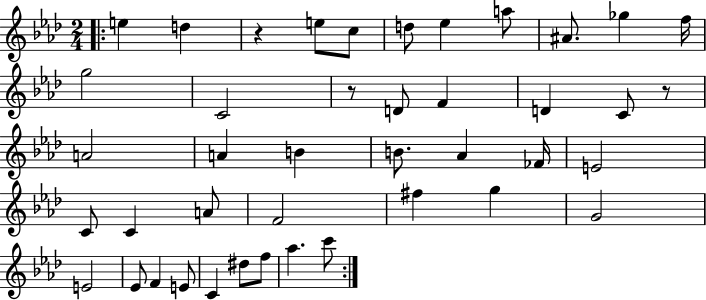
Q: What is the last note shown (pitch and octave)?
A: C6